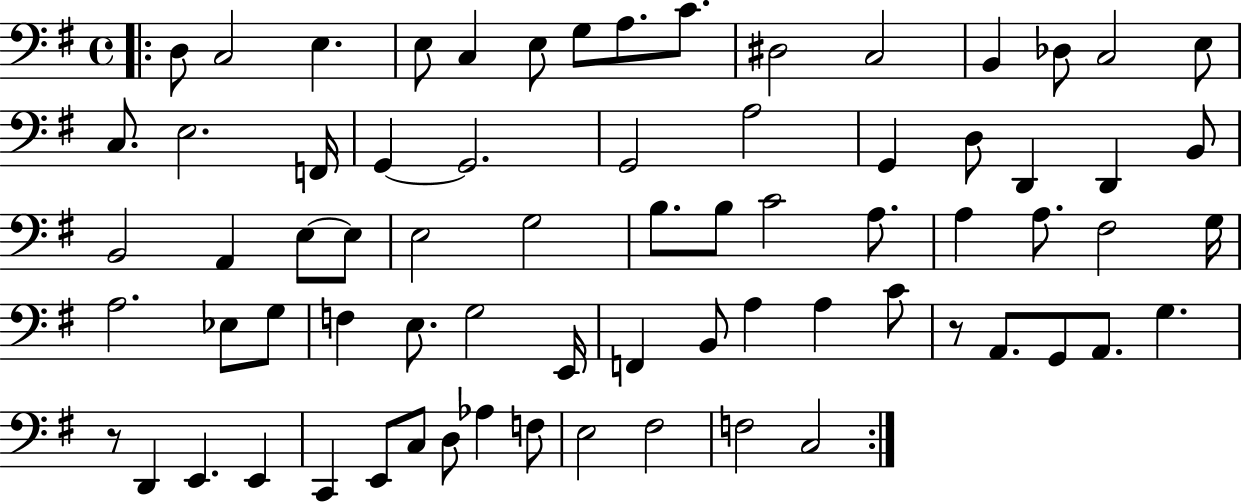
X:1
T:
M:C
L:1/8
K:G clef=bass
|: D, C,4 E,3 | E, C,2 E, G, A,3/2 C3/2 | ^D,4 C,4 | B,,2 _D, C,4 E, |
C,3/2 E,6 =F,,/2 | G,,2- G,,6 | G,,4 A,4 | G,,2 D, D,,2 D,,2 B,, |
B,,4 A,,2 E,- E, | E,4 G,4 | B,3/2 B, C4 A,3/2 | A,2 A,3/2 F,4 G,/2 |
A,6 _E, G, | =F,2 E,3/2 G,4 E,,/2 | =F,,2 B,, A,2 A,2 C | z A,,3/2 G,, A,,3/2 G,3 |
z D,,2 E,,3 E,,2 | C,,2 E,, C, D, _A,2 =F, | E,4 F,4 | =F,4 C,4 :|